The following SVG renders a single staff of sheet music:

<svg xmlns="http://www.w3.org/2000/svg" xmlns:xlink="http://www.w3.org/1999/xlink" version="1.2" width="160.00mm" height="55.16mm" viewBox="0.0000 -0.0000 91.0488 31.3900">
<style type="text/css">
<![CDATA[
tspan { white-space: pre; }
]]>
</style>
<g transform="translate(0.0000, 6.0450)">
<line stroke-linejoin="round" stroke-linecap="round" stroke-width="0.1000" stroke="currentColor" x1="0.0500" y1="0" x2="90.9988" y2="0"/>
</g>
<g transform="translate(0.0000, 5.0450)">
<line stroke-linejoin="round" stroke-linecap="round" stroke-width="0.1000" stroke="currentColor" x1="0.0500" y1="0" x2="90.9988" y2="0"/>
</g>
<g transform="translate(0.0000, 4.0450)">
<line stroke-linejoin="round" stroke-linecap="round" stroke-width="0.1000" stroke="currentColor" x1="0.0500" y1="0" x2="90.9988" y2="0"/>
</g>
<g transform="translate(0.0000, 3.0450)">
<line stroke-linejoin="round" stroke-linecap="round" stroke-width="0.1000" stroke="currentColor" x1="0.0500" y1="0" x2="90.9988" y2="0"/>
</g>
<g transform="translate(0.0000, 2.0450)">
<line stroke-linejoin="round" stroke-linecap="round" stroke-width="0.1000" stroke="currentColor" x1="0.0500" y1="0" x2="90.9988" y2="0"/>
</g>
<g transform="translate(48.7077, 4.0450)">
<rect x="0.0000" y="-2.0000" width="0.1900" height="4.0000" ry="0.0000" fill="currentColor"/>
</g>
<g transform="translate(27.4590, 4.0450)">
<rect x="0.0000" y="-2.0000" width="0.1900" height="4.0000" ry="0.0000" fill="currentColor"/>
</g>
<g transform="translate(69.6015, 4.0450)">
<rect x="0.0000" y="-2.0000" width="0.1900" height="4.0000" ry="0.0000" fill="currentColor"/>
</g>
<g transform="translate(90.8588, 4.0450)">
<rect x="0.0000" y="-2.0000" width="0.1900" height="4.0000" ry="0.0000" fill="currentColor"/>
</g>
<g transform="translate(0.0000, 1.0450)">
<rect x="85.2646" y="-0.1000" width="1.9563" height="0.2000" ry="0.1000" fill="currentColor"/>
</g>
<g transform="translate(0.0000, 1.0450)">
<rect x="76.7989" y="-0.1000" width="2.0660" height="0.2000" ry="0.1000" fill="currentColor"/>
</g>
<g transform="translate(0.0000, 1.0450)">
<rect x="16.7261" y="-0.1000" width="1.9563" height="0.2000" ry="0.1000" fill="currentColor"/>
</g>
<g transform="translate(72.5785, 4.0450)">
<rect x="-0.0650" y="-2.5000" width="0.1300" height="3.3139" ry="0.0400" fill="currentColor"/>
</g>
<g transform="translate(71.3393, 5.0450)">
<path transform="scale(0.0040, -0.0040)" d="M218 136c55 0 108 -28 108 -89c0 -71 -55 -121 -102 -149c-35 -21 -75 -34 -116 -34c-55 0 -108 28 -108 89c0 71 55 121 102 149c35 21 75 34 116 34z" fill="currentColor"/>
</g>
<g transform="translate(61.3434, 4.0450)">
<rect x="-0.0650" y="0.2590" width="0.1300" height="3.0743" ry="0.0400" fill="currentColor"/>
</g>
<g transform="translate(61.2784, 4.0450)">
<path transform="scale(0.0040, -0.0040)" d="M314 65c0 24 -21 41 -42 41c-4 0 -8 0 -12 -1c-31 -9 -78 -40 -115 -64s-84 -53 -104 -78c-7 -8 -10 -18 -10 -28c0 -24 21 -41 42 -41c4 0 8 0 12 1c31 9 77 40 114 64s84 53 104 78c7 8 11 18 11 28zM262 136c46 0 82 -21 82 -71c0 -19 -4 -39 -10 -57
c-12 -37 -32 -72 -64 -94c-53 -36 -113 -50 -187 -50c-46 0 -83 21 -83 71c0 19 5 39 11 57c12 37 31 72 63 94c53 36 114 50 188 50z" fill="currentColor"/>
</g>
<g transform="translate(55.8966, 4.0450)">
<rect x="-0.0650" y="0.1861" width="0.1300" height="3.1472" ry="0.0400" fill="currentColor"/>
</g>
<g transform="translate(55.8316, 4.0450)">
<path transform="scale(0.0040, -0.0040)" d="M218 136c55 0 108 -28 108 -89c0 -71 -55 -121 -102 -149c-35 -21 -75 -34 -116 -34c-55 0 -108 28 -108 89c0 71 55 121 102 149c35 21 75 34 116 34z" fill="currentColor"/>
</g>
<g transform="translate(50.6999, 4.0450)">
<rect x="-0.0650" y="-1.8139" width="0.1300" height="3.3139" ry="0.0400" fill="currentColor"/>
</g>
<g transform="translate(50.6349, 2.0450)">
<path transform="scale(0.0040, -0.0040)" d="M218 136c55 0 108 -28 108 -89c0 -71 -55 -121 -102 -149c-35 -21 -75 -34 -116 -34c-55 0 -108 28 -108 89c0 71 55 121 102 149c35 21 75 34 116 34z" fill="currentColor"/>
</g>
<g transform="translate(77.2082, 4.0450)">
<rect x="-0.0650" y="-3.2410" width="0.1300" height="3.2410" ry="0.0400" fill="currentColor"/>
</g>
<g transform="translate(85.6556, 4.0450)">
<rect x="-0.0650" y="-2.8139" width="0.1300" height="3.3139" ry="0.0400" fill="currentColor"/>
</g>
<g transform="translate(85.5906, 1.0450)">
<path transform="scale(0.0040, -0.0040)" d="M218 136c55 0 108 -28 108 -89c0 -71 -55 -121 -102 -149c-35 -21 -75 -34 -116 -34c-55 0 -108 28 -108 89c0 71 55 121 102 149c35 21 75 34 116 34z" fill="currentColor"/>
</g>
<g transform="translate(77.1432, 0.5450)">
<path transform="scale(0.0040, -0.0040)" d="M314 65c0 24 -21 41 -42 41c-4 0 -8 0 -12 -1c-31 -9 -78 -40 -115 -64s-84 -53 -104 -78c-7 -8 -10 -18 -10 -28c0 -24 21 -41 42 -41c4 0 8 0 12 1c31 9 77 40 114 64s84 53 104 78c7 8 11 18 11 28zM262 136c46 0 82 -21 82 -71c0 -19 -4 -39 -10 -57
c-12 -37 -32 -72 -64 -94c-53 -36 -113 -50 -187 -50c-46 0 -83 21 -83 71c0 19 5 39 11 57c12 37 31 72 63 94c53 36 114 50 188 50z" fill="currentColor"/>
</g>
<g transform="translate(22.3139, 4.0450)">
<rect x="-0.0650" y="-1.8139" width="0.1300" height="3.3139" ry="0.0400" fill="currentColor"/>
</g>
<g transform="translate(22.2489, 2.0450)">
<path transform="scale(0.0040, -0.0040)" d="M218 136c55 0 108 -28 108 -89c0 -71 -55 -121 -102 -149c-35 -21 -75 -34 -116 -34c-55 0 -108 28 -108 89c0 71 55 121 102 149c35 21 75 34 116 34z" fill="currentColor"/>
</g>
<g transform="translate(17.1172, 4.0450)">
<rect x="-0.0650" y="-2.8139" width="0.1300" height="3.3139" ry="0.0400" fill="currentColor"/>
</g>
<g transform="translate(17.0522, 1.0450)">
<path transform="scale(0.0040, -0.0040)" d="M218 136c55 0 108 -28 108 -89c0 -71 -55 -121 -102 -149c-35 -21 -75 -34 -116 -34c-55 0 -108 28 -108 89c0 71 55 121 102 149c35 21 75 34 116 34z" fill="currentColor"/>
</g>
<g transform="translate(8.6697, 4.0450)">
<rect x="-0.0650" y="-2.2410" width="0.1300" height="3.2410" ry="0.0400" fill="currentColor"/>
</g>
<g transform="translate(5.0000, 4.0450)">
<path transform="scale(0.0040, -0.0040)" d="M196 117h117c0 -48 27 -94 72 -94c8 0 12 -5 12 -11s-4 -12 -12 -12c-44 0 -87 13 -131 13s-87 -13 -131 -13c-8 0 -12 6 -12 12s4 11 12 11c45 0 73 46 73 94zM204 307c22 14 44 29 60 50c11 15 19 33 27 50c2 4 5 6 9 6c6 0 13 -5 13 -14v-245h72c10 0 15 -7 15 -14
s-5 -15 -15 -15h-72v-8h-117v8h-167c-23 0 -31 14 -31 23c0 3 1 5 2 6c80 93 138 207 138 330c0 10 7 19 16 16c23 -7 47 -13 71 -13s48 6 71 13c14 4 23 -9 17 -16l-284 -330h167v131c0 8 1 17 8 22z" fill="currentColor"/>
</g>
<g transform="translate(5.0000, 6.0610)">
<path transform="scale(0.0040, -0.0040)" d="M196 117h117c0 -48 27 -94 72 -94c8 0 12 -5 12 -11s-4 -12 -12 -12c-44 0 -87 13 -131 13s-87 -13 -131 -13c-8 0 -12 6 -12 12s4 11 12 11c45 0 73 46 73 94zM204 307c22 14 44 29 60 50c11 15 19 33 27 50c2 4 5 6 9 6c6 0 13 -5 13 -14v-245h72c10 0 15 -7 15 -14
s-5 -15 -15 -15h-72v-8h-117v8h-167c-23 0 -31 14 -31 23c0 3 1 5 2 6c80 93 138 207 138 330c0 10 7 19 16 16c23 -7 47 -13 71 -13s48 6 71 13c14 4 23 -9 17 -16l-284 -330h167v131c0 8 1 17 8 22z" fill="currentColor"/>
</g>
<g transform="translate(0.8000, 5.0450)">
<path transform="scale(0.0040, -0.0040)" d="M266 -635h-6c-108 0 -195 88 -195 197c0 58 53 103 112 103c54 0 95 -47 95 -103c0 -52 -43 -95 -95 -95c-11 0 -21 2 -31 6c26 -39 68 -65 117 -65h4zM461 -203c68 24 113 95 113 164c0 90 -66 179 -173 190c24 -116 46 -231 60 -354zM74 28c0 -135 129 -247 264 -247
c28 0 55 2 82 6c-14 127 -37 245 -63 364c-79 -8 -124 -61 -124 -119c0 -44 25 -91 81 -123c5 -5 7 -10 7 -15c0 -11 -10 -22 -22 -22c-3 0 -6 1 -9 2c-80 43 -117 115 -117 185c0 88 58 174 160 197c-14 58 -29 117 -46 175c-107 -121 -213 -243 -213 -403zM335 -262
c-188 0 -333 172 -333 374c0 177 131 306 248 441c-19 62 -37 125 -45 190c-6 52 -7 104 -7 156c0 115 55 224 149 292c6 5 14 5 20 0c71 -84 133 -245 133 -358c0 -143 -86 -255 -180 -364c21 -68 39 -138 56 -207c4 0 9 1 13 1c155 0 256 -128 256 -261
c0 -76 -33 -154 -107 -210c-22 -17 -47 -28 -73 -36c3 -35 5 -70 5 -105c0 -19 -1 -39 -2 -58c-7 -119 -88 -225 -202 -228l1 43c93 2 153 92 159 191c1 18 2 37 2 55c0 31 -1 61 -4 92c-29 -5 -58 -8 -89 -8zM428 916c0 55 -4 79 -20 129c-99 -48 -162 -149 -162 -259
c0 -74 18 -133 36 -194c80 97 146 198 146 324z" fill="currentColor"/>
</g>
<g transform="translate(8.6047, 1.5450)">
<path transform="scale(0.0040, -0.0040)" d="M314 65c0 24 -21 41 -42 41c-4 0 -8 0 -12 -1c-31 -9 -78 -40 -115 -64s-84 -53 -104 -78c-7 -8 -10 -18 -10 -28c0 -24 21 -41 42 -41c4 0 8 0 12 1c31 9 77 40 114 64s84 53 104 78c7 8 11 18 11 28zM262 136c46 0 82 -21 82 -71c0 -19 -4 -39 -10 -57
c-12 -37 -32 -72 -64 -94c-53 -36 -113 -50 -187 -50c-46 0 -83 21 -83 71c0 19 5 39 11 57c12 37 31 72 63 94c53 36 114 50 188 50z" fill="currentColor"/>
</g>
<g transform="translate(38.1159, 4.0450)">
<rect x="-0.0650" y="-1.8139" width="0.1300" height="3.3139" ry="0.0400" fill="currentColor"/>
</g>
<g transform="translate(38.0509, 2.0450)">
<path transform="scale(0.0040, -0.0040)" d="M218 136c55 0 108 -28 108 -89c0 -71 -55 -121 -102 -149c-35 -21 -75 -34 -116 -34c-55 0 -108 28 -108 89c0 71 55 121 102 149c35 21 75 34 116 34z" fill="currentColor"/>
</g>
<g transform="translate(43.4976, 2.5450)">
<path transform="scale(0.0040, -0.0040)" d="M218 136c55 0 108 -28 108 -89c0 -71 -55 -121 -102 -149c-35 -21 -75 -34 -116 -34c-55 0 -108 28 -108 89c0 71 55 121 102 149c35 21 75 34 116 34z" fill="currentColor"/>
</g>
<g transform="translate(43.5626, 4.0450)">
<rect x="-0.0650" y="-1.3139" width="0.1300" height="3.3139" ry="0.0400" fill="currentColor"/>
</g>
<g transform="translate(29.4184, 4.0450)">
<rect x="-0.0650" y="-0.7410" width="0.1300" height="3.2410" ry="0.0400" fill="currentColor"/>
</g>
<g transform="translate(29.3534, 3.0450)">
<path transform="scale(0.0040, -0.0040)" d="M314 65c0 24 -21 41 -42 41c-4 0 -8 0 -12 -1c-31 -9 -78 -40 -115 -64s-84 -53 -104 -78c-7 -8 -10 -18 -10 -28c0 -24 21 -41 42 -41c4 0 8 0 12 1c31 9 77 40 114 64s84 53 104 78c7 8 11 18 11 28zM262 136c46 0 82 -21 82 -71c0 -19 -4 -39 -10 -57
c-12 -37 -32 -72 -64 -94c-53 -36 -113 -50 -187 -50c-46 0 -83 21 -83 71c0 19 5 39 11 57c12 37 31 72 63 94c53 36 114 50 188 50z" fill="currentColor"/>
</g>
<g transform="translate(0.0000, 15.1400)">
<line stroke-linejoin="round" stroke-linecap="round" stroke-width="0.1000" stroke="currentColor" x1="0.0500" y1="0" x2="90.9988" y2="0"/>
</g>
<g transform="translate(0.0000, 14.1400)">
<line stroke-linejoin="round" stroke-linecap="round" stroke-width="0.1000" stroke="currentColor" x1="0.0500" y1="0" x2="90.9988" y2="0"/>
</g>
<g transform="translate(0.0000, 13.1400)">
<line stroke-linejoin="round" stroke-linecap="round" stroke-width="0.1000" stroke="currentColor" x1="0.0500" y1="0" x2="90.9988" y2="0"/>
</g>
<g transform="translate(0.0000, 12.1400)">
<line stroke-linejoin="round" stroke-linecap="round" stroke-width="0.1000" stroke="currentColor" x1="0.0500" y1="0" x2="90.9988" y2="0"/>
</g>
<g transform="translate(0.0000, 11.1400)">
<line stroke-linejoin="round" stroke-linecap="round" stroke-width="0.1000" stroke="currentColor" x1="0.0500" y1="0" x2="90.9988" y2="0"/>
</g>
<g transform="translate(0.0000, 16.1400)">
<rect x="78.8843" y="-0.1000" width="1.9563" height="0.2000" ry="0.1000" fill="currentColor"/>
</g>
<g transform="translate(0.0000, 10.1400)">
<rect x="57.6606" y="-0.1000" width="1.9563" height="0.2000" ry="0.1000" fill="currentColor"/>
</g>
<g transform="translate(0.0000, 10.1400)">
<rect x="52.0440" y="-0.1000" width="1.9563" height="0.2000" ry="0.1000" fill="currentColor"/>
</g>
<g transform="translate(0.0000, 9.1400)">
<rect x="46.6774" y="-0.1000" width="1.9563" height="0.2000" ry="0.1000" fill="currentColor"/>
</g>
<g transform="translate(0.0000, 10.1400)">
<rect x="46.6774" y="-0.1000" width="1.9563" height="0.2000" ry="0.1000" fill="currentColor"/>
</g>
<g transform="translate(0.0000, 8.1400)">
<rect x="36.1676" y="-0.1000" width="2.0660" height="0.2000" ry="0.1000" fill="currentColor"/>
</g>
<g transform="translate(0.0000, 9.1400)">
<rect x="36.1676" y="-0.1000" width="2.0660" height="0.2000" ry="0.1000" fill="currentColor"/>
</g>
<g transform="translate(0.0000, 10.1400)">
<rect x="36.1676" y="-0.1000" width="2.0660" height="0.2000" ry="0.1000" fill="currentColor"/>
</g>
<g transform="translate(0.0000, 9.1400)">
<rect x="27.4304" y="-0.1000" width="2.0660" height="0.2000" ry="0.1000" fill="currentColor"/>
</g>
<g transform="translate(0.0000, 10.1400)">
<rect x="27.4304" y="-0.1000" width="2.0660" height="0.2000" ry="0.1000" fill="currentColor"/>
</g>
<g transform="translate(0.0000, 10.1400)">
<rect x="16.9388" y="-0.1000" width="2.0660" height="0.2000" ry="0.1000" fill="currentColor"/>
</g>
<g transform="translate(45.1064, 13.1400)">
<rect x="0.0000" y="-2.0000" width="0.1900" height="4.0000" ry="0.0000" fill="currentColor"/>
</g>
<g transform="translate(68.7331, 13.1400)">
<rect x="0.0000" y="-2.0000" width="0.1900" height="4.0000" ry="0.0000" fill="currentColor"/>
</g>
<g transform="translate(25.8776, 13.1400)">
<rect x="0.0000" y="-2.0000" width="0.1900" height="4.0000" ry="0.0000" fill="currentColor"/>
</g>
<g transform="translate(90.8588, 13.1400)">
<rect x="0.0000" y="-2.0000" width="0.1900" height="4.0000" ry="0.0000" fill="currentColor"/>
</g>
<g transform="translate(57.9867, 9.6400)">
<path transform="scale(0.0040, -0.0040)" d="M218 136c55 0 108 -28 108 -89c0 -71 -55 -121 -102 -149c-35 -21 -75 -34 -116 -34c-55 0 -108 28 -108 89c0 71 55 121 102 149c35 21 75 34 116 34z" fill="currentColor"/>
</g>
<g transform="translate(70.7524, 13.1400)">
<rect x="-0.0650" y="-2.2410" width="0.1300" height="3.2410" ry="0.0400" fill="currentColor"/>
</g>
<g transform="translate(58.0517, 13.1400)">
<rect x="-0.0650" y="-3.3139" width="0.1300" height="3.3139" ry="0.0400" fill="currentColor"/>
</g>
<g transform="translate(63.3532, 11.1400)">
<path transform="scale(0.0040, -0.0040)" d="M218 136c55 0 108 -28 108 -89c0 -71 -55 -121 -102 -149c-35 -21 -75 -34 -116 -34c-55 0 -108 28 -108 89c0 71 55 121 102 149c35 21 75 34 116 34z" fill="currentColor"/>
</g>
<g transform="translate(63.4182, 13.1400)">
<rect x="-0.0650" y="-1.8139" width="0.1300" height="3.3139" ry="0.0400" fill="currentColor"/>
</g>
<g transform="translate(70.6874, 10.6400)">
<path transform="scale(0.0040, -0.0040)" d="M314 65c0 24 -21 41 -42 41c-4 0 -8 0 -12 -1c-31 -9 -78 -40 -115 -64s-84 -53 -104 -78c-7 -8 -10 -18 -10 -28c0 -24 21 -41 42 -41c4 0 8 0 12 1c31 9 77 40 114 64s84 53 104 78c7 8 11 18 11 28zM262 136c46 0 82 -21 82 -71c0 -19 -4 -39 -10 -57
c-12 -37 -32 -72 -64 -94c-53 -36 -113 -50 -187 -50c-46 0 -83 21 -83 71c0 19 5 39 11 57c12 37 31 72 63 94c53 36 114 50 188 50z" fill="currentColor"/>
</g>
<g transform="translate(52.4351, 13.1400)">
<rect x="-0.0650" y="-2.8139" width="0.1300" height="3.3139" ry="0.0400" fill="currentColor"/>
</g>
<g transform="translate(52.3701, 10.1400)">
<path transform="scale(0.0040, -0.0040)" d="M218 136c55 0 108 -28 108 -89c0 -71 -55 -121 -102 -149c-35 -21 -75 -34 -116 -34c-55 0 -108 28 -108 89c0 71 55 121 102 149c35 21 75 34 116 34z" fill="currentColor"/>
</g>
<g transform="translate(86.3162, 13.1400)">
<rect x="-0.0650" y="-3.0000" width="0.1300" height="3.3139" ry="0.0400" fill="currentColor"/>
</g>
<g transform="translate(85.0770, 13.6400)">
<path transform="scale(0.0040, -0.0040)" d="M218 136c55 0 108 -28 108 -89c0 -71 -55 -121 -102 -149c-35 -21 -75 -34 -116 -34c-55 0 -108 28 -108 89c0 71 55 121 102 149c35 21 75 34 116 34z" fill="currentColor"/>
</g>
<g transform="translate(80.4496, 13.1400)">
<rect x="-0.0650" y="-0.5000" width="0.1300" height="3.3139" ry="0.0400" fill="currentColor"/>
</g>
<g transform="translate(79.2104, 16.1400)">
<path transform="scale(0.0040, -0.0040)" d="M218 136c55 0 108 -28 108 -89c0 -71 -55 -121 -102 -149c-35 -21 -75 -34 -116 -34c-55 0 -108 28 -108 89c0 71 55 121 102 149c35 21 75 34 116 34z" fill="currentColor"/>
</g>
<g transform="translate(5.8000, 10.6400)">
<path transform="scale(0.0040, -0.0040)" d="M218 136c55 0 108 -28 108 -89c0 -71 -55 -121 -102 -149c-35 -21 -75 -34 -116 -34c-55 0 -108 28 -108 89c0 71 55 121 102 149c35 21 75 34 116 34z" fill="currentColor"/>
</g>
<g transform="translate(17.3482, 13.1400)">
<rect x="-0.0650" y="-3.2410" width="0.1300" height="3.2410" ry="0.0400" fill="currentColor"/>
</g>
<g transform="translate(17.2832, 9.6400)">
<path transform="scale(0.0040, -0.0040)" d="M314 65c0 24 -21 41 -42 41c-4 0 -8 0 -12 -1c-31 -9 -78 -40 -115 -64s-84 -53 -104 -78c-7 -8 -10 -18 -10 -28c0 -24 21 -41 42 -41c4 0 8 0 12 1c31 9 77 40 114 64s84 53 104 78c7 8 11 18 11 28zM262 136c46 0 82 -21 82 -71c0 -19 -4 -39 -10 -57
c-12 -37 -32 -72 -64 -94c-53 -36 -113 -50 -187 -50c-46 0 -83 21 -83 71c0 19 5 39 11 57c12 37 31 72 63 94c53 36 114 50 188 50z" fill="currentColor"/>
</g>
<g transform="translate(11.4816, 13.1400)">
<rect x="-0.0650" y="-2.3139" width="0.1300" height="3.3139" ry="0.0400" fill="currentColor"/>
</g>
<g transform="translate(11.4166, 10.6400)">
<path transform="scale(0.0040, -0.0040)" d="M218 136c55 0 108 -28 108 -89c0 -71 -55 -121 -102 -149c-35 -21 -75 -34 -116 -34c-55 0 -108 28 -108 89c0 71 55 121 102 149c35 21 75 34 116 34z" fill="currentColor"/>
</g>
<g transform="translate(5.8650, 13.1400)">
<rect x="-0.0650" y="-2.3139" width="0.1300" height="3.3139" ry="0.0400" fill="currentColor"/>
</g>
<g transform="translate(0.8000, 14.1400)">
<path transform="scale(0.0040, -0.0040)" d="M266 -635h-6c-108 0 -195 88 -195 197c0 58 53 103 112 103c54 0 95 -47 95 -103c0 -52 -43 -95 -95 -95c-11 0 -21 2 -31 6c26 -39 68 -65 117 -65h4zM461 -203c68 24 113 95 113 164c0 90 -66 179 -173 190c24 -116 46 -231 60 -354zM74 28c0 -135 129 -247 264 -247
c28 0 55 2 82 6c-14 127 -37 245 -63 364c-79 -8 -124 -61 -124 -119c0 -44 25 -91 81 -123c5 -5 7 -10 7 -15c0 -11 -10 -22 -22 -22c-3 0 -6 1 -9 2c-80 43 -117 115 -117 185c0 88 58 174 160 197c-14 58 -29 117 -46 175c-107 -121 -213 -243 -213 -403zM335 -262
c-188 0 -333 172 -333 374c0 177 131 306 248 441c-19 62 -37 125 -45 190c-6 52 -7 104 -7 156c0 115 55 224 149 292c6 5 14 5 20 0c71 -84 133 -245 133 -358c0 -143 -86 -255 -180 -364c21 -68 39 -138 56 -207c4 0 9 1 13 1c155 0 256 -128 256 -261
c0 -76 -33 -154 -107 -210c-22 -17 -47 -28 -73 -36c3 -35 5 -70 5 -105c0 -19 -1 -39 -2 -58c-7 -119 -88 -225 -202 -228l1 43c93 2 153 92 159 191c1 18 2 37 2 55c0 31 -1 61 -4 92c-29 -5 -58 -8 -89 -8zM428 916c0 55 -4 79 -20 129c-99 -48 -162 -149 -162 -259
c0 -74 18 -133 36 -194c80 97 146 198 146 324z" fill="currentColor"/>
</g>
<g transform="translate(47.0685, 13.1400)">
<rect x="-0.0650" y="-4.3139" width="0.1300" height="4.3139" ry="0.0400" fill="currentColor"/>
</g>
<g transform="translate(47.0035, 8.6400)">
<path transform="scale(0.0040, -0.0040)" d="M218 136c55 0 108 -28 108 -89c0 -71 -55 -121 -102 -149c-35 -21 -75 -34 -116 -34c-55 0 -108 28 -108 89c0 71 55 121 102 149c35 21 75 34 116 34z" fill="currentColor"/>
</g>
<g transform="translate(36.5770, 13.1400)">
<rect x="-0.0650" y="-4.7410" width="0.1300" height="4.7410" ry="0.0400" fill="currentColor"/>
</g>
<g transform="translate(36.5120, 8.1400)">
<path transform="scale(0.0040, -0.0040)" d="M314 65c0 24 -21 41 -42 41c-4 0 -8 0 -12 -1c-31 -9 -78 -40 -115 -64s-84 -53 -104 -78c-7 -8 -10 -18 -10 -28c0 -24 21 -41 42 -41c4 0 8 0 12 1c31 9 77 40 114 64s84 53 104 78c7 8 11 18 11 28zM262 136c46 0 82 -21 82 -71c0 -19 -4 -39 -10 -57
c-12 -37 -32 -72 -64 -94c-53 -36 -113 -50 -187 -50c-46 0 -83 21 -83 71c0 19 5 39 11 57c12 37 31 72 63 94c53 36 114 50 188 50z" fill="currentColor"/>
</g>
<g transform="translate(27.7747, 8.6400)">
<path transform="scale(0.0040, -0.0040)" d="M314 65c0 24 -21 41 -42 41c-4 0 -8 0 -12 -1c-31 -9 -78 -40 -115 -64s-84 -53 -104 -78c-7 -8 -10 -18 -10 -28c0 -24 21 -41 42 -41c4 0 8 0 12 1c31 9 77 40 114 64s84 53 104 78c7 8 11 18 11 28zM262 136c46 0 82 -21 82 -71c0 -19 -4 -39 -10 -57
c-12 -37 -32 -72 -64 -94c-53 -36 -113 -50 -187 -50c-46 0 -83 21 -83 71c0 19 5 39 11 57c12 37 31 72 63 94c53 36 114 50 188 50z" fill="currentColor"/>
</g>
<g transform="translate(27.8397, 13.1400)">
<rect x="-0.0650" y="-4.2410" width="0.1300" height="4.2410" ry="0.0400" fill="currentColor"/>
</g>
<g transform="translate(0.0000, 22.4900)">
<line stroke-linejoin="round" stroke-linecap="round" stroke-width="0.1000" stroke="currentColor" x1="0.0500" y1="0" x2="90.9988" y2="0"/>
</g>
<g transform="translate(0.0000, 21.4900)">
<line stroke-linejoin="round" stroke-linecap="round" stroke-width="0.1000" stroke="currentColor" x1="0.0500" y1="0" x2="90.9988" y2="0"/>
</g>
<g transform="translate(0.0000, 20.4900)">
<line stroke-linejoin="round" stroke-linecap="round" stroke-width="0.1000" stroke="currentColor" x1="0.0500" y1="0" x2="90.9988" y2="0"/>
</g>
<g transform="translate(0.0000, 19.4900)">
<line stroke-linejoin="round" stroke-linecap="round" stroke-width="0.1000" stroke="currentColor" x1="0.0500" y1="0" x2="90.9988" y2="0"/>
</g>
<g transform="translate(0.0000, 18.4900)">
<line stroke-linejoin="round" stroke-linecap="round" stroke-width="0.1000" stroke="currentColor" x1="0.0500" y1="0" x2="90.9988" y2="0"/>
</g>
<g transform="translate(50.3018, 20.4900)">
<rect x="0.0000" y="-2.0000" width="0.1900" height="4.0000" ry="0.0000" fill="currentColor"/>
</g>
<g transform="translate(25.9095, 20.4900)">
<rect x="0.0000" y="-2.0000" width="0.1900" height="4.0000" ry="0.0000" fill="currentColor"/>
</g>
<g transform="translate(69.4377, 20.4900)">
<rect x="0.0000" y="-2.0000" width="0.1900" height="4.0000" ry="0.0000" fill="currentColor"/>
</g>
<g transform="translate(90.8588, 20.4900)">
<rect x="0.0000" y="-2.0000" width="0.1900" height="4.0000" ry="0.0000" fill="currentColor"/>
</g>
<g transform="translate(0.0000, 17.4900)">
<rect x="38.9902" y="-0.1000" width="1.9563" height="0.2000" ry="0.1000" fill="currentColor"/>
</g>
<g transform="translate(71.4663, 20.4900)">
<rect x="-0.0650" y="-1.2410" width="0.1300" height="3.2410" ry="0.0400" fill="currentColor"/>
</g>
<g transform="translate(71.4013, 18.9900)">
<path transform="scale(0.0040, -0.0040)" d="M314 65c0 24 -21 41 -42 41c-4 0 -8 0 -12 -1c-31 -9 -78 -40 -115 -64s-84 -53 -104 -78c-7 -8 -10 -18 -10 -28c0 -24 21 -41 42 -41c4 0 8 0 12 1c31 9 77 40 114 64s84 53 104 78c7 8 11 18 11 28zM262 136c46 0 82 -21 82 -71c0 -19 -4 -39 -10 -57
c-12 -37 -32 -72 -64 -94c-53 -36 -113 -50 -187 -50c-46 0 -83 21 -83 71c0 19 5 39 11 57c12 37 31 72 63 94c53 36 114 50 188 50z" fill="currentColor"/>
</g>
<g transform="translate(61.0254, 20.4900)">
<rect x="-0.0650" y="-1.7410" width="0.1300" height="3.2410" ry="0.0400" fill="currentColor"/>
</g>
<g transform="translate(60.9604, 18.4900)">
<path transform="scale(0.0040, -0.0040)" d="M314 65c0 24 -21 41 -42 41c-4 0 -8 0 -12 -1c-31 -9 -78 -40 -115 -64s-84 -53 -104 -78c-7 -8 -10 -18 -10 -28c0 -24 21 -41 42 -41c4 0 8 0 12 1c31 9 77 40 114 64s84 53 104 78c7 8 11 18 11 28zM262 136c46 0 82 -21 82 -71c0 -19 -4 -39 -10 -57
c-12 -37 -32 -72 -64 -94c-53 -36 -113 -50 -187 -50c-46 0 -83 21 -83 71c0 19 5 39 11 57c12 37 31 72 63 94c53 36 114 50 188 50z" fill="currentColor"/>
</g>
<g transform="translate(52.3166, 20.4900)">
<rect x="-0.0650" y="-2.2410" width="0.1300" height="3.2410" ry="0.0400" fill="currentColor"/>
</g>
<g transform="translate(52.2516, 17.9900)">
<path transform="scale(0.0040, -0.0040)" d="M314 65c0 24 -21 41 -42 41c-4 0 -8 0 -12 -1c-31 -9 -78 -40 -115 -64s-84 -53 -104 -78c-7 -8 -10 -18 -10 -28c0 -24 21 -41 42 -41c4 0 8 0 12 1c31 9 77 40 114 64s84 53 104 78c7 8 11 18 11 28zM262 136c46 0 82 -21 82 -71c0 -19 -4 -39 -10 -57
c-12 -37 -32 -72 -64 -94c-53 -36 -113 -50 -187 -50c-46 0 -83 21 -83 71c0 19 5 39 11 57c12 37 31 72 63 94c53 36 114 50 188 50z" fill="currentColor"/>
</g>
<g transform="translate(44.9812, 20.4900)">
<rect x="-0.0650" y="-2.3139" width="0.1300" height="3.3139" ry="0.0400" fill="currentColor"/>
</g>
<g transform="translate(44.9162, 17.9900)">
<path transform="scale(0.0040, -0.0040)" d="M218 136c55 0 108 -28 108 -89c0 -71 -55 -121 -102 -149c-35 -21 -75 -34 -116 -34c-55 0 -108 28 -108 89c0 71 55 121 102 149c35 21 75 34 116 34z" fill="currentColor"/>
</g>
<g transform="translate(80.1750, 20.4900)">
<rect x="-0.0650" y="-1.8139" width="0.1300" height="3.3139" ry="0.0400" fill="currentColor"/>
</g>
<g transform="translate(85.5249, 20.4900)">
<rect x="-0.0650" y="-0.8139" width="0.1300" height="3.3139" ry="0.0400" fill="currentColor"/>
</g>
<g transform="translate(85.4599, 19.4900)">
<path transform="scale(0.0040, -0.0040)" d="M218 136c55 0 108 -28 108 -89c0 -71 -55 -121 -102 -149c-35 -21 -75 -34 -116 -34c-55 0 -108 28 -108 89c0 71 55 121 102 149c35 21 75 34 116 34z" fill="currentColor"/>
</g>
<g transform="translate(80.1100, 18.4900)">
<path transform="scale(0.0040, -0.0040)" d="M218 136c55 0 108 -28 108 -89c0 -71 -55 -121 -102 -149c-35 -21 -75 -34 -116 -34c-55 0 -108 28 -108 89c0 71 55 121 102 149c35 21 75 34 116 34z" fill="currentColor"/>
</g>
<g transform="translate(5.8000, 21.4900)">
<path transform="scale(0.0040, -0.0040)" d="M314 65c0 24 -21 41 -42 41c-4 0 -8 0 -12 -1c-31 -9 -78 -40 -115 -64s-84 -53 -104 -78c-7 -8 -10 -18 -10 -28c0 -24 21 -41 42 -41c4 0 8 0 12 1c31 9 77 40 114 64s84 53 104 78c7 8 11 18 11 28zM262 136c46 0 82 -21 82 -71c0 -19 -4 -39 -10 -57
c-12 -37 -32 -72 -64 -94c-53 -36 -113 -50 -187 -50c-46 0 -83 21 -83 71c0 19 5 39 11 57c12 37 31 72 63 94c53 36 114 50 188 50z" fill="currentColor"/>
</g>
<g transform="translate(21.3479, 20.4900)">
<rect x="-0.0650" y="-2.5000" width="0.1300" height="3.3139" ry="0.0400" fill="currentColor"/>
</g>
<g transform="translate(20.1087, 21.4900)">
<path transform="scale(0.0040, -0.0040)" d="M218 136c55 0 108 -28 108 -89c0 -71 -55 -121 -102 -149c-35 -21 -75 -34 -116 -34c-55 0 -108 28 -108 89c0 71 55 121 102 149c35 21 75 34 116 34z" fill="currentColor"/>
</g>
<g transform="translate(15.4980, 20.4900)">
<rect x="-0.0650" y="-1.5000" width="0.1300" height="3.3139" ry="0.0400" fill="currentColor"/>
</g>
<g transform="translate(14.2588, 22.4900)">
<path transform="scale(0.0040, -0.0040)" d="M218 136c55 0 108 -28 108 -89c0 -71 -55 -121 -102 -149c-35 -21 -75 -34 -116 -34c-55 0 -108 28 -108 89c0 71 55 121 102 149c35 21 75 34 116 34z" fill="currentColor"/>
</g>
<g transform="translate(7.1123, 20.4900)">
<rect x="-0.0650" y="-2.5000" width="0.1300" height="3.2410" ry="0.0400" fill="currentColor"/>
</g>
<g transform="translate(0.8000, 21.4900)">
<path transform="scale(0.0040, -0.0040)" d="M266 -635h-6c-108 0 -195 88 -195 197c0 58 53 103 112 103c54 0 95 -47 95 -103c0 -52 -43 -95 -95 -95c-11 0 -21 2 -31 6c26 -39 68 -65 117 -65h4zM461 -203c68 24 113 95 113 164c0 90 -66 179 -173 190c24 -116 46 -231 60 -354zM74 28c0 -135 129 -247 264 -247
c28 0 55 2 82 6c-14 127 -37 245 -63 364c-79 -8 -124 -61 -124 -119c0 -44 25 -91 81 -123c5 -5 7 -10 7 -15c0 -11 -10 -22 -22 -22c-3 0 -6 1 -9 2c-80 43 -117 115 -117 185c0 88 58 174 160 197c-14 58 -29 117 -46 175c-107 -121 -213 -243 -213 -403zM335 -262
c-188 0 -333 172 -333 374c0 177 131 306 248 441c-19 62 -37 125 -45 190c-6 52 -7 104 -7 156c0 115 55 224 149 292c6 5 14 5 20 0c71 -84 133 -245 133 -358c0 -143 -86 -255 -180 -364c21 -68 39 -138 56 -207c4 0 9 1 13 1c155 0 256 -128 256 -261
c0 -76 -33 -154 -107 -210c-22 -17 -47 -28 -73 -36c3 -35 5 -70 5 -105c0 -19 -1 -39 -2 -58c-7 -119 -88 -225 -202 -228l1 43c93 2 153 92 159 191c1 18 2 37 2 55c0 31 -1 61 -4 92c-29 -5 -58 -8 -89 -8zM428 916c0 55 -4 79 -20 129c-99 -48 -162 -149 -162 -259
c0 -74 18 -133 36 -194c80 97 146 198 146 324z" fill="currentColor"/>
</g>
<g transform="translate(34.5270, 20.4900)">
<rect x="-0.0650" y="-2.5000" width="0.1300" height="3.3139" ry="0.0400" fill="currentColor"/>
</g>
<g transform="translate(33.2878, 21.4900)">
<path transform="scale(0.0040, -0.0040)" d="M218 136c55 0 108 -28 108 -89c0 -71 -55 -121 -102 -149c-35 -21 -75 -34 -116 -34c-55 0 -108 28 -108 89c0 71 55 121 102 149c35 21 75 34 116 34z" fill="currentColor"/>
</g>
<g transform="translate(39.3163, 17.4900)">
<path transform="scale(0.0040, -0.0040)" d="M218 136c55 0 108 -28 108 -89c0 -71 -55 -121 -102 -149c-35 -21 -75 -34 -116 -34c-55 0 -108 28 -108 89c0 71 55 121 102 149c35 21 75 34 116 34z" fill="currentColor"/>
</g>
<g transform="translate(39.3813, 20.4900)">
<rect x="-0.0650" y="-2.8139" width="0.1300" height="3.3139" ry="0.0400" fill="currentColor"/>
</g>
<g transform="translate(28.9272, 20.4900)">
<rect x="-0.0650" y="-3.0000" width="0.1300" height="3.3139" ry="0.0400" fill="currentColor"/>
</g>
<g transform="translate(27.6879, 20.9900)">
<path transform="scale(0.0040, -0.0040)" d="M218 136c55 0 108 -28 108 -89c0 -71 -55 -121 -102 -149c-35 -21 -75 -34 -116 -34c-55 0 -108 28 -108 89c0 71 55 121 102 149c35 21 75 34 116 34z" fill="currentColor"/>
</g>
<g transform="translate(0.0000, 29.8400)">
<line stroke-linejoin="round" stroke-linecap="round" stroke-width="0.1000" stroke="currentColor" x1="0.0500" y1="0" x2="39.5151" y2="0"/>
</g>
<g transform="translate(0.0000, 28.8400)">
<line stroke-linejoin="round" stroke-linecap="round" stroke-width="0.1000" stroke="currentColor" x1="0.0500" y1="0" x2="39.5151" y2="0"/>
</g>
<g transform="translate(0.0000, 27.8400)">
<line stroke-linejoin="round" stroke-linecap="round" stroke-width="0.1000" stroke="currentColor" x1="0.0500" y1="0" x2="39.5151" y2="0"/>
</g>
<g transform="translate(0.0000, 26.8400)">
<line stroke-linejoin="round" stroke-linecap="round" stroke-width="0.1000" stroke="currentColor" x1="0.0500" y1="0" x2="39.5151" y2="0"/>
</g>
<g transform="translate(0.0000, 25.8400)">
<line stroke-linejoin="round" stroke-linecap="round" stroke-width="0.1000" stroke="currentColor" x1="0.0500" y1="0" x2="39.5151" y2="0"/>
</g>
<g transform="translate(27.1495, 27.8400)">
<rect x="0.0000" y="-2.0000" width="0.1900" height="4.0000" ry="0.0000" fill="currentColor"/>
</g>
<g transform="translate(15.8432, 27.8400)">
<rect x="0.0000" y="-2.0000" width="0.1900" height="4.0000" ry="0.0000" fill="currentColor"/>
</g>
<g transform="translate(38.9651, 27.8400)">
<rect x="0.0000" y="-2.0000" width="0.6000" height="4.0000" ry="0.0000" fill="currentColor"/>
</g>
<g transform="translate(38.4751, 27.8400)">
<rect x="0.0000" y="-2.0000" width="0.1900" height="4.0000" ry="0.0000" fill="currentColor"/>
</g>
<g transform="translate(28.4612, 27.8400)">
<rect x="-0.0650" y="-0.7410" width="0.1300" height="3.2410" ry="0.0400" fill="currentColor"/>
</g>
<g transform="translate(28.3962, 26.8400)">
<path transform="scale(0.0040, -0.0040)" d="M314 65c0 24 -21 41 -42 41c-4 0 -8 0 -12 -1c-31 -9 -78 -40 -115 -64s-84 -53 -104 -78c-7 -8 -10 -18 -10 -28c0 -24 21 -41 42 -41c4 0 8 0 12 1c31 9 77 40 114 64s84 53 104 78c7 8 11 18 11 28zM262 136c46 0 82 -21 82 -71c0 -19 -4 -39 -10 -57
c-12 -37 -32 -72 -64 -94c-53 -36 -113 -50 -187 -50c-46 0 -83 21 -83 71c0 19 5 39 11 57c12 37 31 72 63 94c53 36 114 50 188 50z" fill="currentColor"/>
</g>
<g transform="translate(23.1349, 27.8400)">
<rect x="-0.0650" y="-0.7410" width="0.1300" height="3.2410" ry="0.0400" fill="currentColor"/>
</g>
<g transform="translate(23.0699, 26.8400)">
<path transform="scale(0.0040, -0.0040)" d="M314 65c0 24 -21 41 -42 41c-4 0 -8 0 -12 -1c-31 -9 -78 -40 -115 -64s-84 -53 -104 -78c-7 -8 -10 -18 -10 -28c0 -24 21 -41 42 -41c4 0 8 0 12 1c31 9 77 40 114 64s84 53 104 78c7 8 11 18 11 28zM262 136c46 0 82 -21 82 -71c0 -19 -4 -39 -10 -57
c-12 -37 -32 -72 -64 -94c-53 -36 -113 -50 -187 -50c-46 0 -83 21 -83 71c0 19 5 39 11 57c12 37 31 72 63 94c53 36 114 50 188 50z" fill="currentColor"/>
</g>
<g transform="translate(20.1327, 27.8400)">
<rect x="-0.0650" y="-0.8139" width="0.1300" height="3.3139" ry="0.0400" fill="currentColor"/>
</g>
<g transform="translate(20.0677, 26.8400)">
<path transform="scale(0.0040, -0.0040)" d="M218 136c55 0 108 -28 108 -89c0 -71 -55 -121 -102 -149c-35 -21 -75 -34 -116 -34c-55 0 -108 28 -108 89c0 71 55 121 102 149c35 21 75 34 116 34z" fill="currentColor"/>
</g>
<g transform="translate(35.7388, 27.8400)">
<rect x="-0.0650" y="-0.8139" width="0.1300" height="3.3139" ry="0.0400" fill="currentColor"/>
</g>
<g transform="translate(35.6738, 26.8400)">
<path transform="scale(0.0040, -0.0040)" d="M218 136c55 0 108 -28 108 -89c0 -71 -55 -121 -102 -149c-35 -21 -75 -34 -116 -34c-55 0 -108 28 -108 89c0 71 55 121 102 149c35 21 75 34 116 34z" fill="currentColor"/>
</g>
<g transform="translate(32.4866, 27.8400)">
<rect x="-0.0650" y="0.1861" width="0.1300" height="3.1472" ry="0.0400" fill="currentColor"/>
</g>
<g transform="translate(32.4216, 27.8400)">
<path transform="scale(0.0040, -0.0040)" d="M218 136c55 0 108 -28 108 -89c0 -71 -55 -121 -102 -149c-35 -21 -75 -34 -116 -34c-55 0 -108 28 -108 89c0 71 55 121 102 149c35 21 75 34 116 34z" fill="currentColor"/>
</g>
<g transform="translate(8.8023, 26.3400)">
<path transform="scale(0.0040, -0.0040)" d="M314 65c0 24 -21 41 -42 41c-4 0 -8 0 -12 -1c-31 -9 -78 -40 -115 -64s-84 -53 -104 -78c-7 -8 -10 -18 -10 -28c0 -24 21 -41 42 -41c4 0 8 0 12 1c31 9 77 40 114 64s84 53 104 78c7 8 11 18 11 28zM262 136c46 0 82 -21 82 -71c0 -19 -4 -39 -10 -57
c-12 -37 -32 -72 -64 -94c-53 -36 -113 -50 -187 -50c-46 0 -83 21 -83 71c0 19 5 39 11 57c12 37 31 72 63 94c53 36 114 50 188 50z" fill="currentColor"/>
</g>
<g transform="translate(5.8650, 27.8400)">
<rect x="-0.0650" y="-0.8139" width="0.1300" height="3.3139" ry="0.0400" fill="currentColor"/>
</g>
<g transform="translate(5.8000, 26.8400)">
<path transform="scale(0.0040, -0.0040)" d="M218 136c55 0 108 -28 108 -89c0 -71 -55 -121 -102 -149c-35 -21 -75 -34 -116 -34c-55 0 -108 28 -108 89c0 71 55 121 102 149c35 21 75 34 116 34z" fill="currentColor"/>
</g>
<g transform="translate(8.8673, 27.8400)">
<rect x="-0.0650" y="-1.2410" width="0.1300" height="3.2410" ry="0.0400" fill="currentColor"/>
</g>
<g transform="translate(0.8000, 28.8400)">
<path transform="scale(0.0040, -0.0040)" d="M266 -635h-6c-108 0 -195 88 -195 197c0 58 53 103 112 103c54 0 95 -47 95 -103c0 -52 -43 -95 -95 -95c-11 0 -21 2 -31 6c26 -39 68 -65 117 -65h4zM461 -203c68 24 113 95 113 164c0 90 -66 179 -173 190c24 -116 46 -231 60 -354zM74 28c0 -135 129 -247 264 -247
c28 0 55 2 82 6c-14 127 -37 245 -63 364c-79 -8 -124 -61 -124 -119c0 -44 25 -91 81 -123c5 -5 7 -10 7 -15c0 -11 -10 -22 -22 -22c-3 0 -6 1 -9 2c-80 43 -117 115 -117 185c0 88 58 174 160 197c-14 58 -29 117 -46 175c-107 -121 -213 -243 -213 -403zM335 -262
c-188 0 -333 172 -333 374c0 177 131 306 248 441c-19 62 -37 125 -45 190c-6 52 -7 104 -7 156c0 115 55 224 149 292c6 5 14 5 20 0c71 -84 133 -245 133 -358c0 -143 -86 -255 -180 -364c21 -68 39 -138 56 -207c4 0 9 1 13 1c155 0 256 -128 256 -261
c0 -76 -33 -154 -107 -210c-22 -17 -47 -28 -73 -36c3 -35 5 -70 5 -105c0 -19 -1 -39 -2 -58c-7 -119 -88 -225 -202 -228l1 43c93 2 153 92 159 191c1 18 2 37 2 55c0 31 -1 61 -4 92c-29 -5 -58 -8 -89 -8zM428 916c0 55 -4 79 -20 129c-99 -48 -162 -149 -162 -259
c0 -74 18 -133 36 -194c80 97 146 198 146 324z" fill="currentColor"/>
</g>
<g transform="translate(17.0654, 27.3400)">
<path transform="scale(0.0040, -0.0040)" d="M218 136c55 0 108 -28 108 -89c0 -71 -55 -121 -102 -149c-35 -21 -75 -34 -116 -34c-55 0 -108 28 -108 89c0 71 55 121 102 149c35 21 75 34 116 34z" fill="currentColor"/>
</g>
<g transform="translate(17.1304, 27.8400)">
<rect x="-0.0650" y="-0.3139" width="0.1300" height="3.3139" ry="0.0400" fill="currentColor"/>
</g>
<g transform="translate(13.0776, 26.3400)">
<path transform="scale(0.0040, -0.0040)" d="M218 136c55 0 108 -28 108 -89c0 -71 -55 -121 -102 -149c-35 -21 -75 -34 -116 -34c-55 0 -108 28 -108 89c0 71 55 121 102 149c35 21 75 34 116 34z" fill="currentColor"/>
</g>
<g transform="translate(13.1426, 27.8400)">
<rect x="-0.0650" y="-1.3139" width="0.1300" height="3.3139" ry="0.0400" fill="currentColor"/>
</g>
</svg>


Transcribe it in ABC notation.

X:1
T:
M:4/4
L:1/8
K:C
g4 a2 f2 | d4 f2 e2 | f2 B2 B4 | G2 b4 a2 |
g2 g2 b4 | d'4 e'4 | d'2 a2 b2 f2 | g4 C2 A2 |
G4 E2 G2 | A2 G2 a2 g2 | g4 f4 | e4 f2 d2 |
d2 e4 e2 | c2 d2 d4 | d4 B2 d2 |]